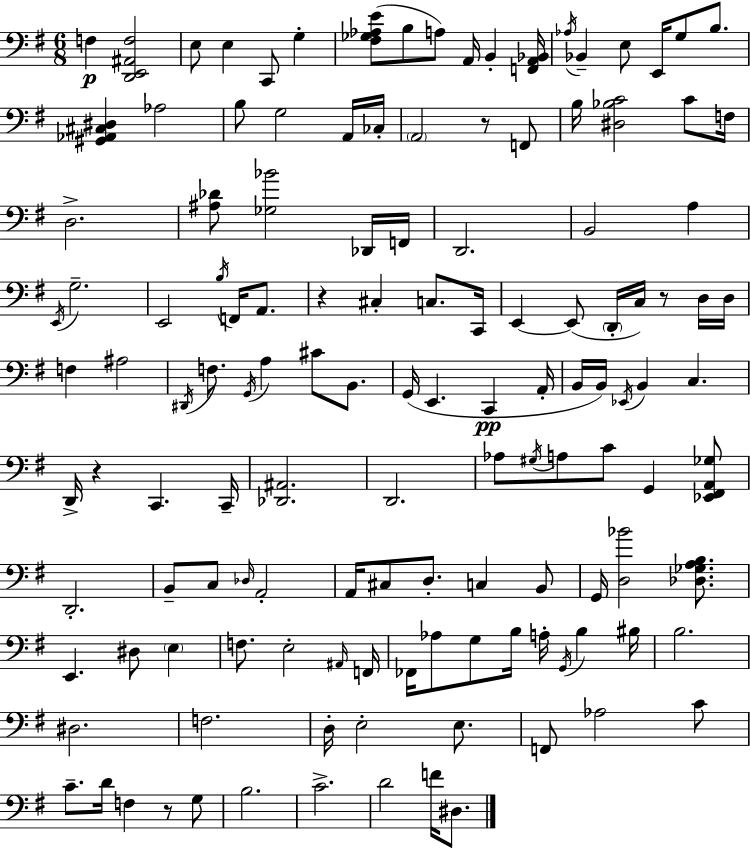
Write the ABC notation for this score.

X:1
T:
M:6/8
L:1/8
K:G clef=bass
!p!=F,2 [D,,E,,^A,,=F,]4 | E, E,2 C,, .G,2 | ([F,_G,_A,E] B, =A,) =A,,/2 .B,,2 [=F,,=A,,_B,,]/2 | {/_A,/2} !tenuto!_B,,2 E, E,,/2 G, =B,3/2 |
[^G,,_A,,^C,^D,]2 _A,4 | B, G,4 A,,/2 ._C,/2 | A,,4 z =F,, | B,/2 [^D,_B,C]4 C =F,/2 |
!accent!D,6 | [^A,_D] [_G,_B]4 _D,,/2 =F,,/2 | D,,6 | B,,4 A,2 |
{/E,,/2} !tenuto!G,6 | E,,4 {/B,/2} =F,,/2 A,,3/2 | z2 .^C,2 =C,3/2 =C,,/2 | E,,2- (E,, .D,,/2 C,/2) z D,/2 D,/2 |
=F,2 ^A,4 | {/^D,,/2} =F,3/2 {/G,,/2} A,2 ^C B,,3/2 | (G,,/2 E,,3 !pp!C,,2 .A,,/2 | B,,/2 B,,/2) {/_E,,/2} B,,2 C,3 |
!accent!D,,/2 z2 C,,3 !tenuto!C,,/2 | [_D,,^A,,]6 | D,,6 | _A, {/^G,/2} =A, C =G,,2 [_E,,F,,=A,,_G,] |
.D,,6 | !tenuto!B,, C, {_D,/2} .A,,4 | A,,/2 ^C, .D,3/2 =C,2 B,, | G,,/2 [D,_B]4 [_D,_G,A,=B,]3/2 |
E,,3 ^D, E,2 | =F,3/2 .E,4 {^A,,/2} =F,,/2 | _F,,/2 _A, G, B,/2 .=A,/2 {/G,,/2} B,2 ^B,/2 | B,6 |
^D,6 | =F,6 | .D,/2 .E,4 E,3/2 | =F,, _A,4 C |
!tenuto!C3/2 D/2 =F,2 z G, | B,6 | !accent!C6 | D4 =F/2 ^D,3/2 |]